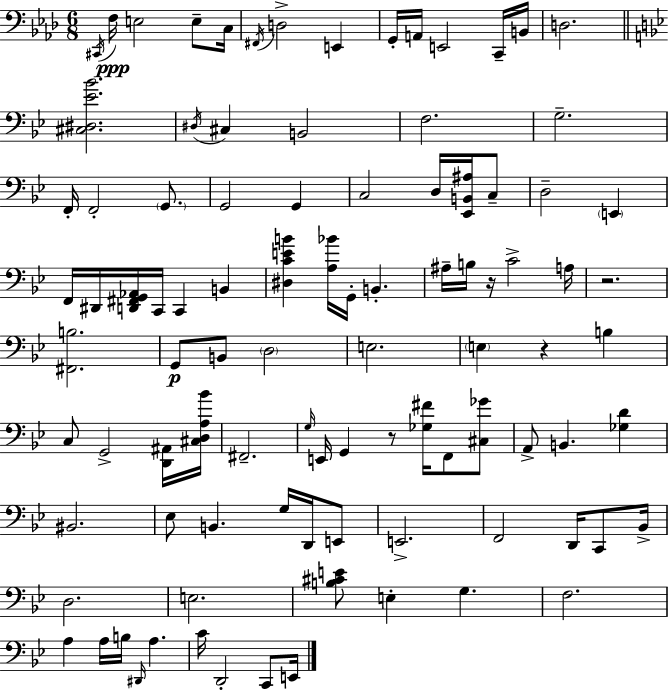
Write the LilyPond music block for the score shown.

{
  \clef bass
  \numericTimeSignature
  \time 6/8
  \key aes \major
  \acciaccatura { cis,16 }\ppp f16 e2 e8-- c16 | \acciaccatura { fis,16 } d2-> e,4 | g,16-. a,16 e,2 c,16-- b,16 | d2. | \break \bar "||" \break \key bes \major <cis dis ees' bes'>2. | \acciaccatura { dis16 } cis4 b,2 | f2. | g2.-- | \break f,16-. f,2-. \parenthesize g,8. | g,2 g,4 | c2 d16 <ees, b, ais>16 c8-- | d2-- \parenthesize e,4 | \break f,16 dis,16 <d, fis, g, aes,>16 c,16 c,4 b,4 | <dis c' e' b'>4 <a bes'>16 g,16-. b,4.-. | ais16-- b16 r16 c'2-> a16 | r2. | \break <fis, b>2. | g,8\p b,8 \parenthesize d2 | e2. | \parenthesize e4 r4 b4 | \break c8 g,2-> <d, ais,>16 <cis d a bes'>16 | fis,2.-- | \grace { g16 } e,16 g,4 r8 <ges fis'>16 f,8 <cis ges'>8 | a,8-> b,4. <ges d'>4 | \break bis,2. | ees8 b,4. g16 d,16 e,8 | e,2.-> | f,2 d,16 c,8 bes,16-> | \break d2. | e2. | <b cis' e'>8 e4-. g4. | f2. | \break a4 a16 b16 \grace { dis,16 } a4. | c'16 d,2-. c,8 e,16 | \bar "|."
}